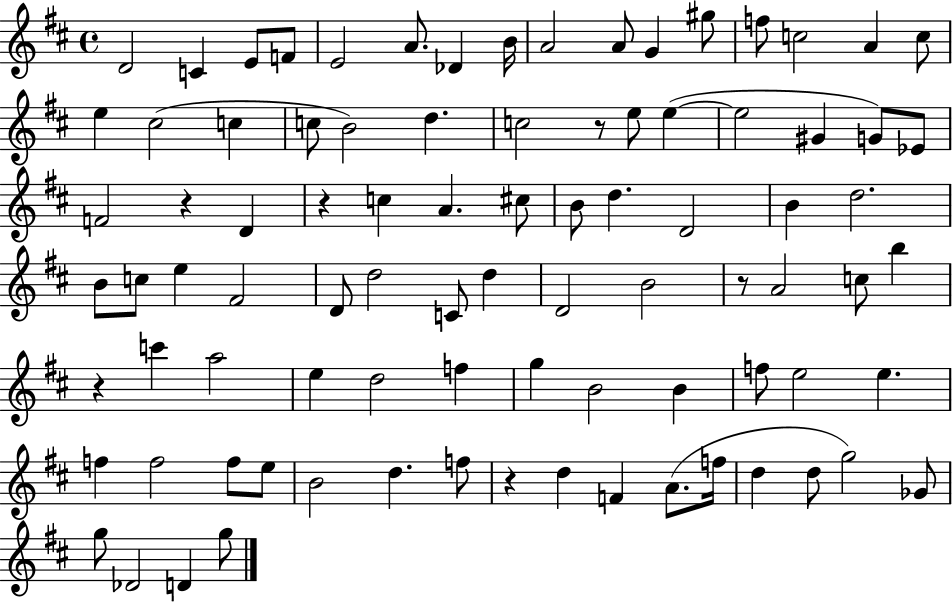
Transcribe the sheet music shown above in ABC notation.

X:1
T:
M:C
L:1/8
K:D
D4 =C2 E =F | E4 A3/2 _D2 B/2 | A4 A G2 ^g | =f =c4 A2 =c |
e2 (c4 =c2 | =c B4) d3 | =c4 z e (e2- | e4 ^G2 =G) _E |
=F4 z2 D2 | z2 =c2 A3 ^c | B d3 D4 | B2 d6 |
B =c e2 F4 | D d4 =C d2 | D4 B4 | z A4 =c b2 |
z2 =c'2 a4 | e2 d4 =f2 | g2 B4 B2 | =f e4 e3 |
=f2 =f4 =f e | B4 d3 =f | z2 d2 =F2 (A3/2 =f/2 | d2 d g4) _G |
g _D4 =D2 g |]